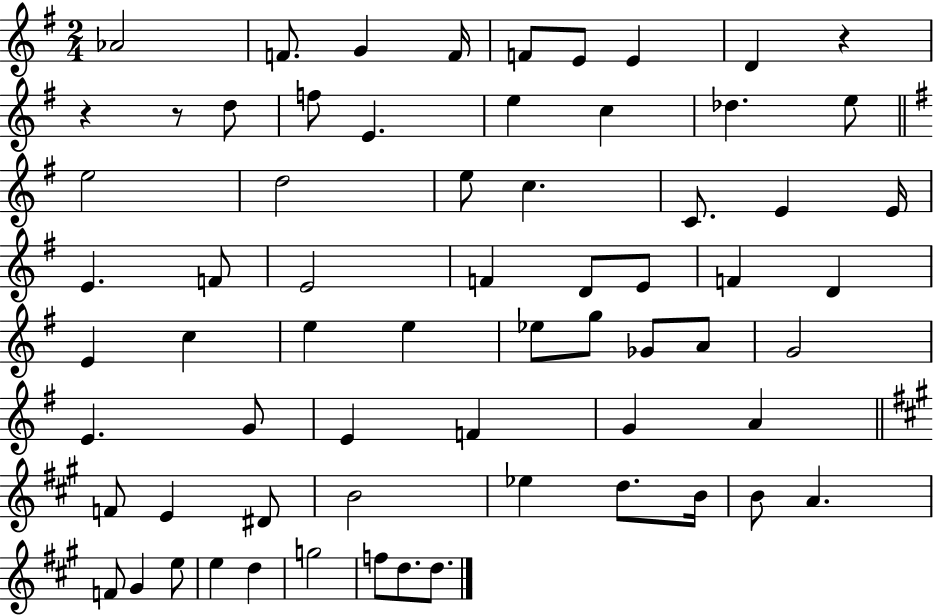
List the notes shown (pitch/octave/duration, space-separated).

Ab4/h F4/e. G4/q F4/s F4/e E4/e E4/q D4/q R/q R/q R/e D5/e F5/e E4/q. E5/q C5/q Db5/q. E5/e E5/h D5/h E5/e C5/q. C4/e. E4/q E4/s E4/q. F4/e E4/h F4/q D4/e E4/e F4/q D4/q E4/q C5/q E5/q E5/q Eb5/e G5/e Gb4/e A4/e G4/h E4/q. G4/e E4/q F4/q G4/q A4/q F4/e E4/q D#4/e B4/h Eb5/q D5/e. B4/s B4/e A4/q. F4/e G#4/q E5/e E5/q D5/q G5/h F5/e D5/e. D5/e.